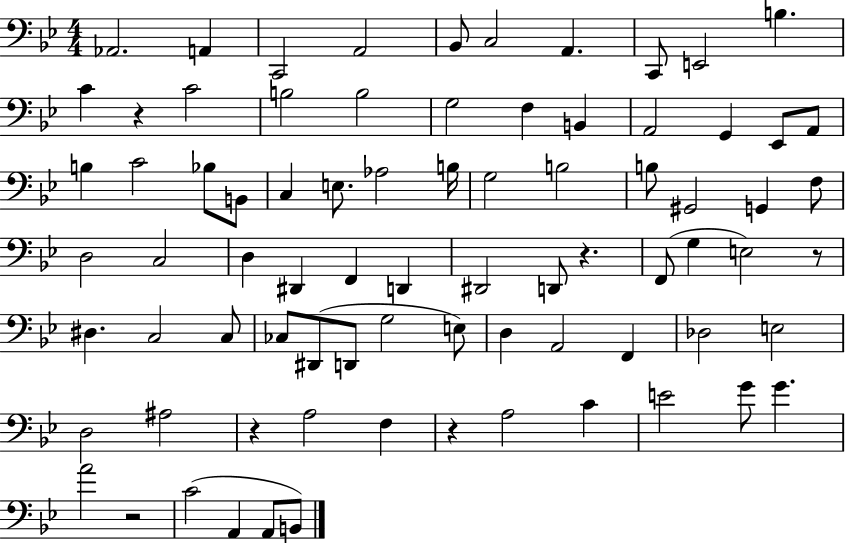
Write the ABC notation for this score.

X:1
T:
M:4/4
L:1/8
K:Bb clef=bass
_A,,6 =A,,2 | C,,4 A,,4 | B,, C,4 A,,3 | C,, =E,,4 =B,3 |
C2 z2 C4 | =B,4 =B,4 | G,4 F,2 =B,,2 | A,,4 G,,2 E,, A,, |
=B,2 C4 _B, =B,, | C,2 =E,3/2 _A,4 =B,/2 | G,4 =B,4 | =B, ^G,,4 =G,,2 F, |
D,4 C,4 | D,2 ^D,,2 F,,2 =D,,2 | ^D,,4 =D,, z3 | (F,, G,2 =E,4) z |
^D,3 C,4 C, | _C, (^D,, =D,, G,4 =E,) | D,2 A,,4 F,,2 | _D,4 =E,4 |
D,4 ^A,4 | z2 A,4 F,2 | z2 A,4 C2 | =E4 G G3 |
A4 z4 | (C4 A,,2 A,, =B,,) |]